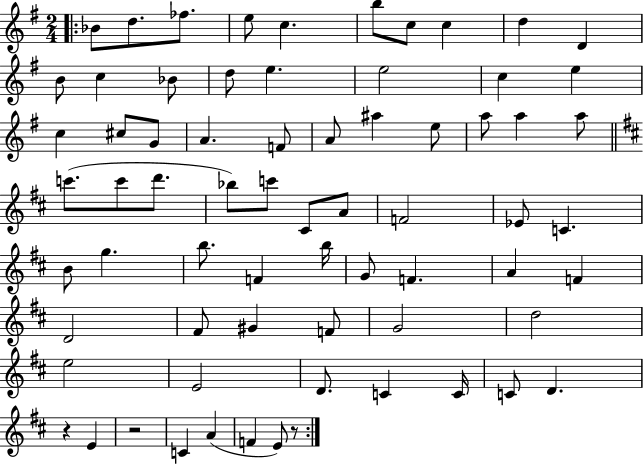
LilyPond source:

{
  \clef treble
  \numericTimeSignature
  \time 2/4
  \key g \major
  \repeat volta 2 { \bar ".|:" bes'8 d''8. fes''8. | e''8 c''4. | b''8 c''8 c''4 | d''4 d'4 | \break b'8 c''4 bes'8 | d''8 e''4. | e''2 | c''4 e''4 | \break c''4 cis''8 g'8 | a'4. f'8 | a'8 ais''4 e''8 | a''8 a''4 a''8 | \break \bar "||" \break \key b \minor c'''8.( c'''8 d'''8. | bes''8) c'''8 cis'8 a'8 | f'2 | ees'8 c'4. | \break b'8 g''4. | b''8. f'4 b''16 | g'8 f'4. | a'4 f'4 | \break d'2 | fis'8 gis'4 f'8 | g'2 | d''2 | \break e''2 | e'2 | d'8. c'4 c'16 | c'8 d'4. | \break r4 e'4 | r2 | c'4 a'4( | f'4 e'8) r8 | \break }
}